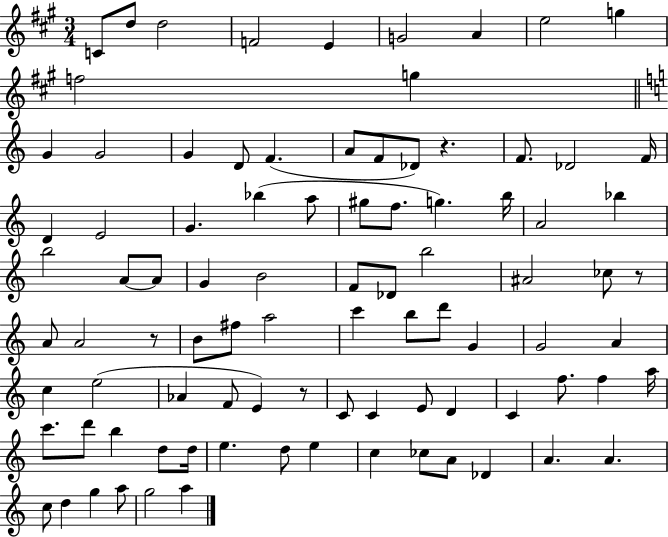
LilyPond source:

{
  \clef treble
  \numericTimeSignature
  \time 3/4
  \key a \major
  c'8 d''8 d''2 | f'2 e'4 | g'2 a'4 | e''2 g''4 | \break f''2 g''4 | \bar "||" \break \key c \major g'4 g'2 | g'4 d'8 f'4.( | a'8 f'8 des'8) r4. | f'8. des'2 f'16 | \break d'4 e'2 | g'4. bes''4( a''8 | gis''8 f''8. g''4.) b''16 | a'2 bes''4 | \break b''2 a'8~ a'8 | g'4 b'2 | f'8 des'8 b''2 | ais'2 ces''8 r8 | \break a'8 a'2 r8 | b'8 fis''8 a''2 | c'''4 b''8 d'''8 g'4 | g'2 a'4 | \break c''4 e''2( | aes'4 f'8 e'4) r8 | c'8 c'4 e'8 d'4 | c'4 f''8. f''4 a''16 | \break c'''8. d'''8 b''4 d''8 d''16 | e''4. d''8 e''4 | c''4 ces''8 a'8 des'4 | a'4. a'4. | \break c''8 d''4 g''4 a''8 | g''2 a''4 | \bar "|."
}